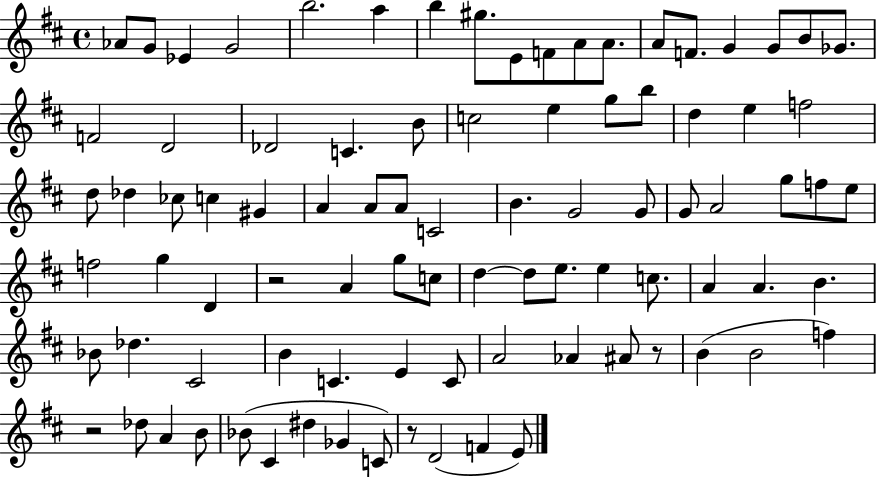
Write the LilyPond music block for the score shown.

{
  \clef treble
  \time 4/4
  \defaultTimeSignature
  \key d \major
  aes'8 g'8 ees'4 g'2 | b''2. a''4 | b''4 gis''8. e'8 f'8 a'8 a'8. | a'8 f'8. g'4 g'8 b'8 ges'8. | \break f'2 d'2 | des'2 c'4. b'8 | c''2 e''4 g''8 b''8 | d''4 e''4 f''2 | \break d''8 des''4 ces''8 c''4 gis'4 | a'4 a'8 a'8 c'2 | b'4. g'2 g'8 | g'8 a'2 g''8 f''8 e''8 | \break f''2 g''4 d'4 | r2 a'4 g''8 c''8 | d''4~ d''8 e''8. e''4 c''8. | a'4 a'4. b'4. | \break bes'8 des''4. cis'2 | b'4 c'4. e'4 c'8 | a'2 aes'4 ais'8 r8 | b'4( b'2 f''4) | \break r2 des''8 a'4 b'8 | bes'8( cis'4 dis''4 ges'4 c'8) | r8 d'2( f'4 e'8) | \bar "|."
}